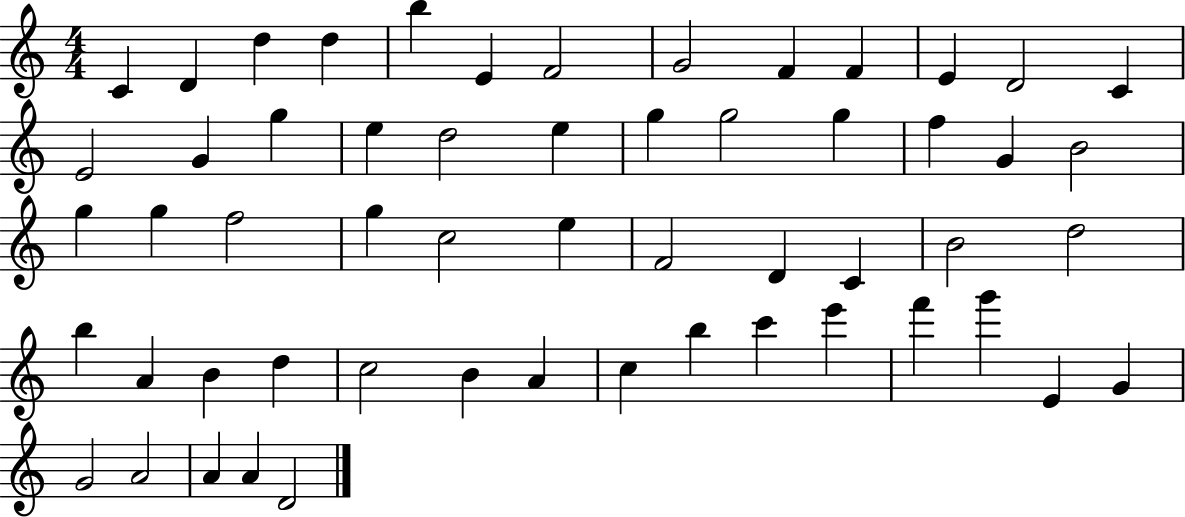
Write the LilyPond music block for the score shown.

{
  \clef treble
  \numericTimeSignature
  \time 4/4
  \key c \major
  c'4 d'4 d''4 d''4 | b''4 e'4 f'2 | g'2 f'4 f'4 | e'4 d'2 c'4 | \break e'2 g'4 g''4 | e''4 d''2 e''4 | g''4 g''2 g''4 | f''4 g'4 b'2 | \break g''4 g''4 f''2 | g''4 c''2 e''4 | f'2 d'4 c'4 | b'2 d''2 | \break b''4 a'4 b'4 d''4 | c''2 b'4 a'4 | c''4 b''4 c'''4 e'''4 | f'''4 g'''4 e'4 g'4 | \break g'2 a'2 | a'4 a'4 d'2 | \bar "|."
}